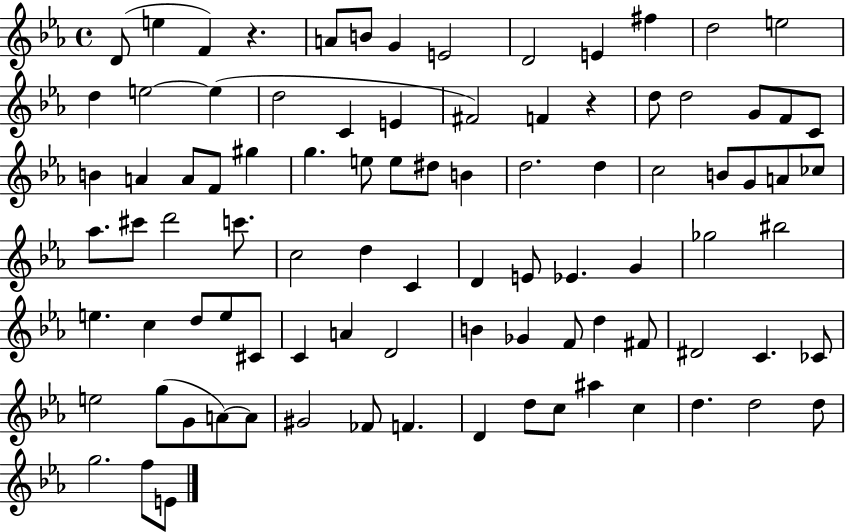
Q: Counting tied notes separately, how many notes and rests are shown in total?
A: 92